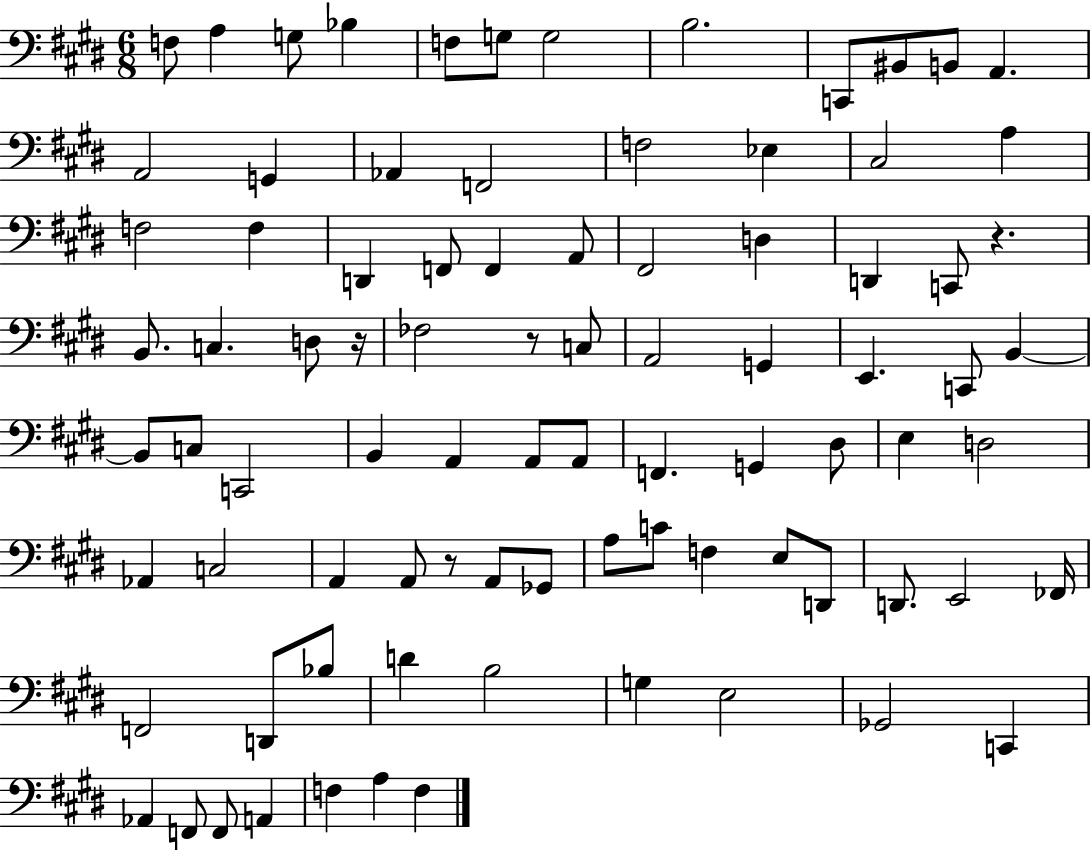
X:1
T:
M:6/8
L:1/8
K:E clef=bass
=F, A,2 =G, _B,2 | =F, =G, =G,4 | B,6 | =C,, ^B,, =B,, A,,3 |
A,,4 =G,,2 | _A,,2 =F,,4 | =F,4 _E,2 | C,4 A,2 |
=F,4 =F,2 | =D,,2 =F,, =F,,2 A,, | F,,4 =D,2 | =D,,2 =C,, z3 |
B,,3/2 =C,3 =D, z/2 | _F,4 z =C, | A,,4 =G,,2 | E,,3 =C,, B,,2- |
B,, =C, =C,,4 | B,,2 A,,2 A,, A,, | =F,,3 =G,,2 D, | E,2 =D,4 |
_A,,2 =C,4 | A,,2 A,, z A,, _G,, | A, =C =F,2 E, =D,, | =D,,3/2 E,,4 _F,,/2 |
=F,,4 =D,, _B, | =D2 B,4 | =G,2 E,4 | _G,,4 =C,,2 |
_A,,2 =F,, =F,, =A,,2 | =F,2 A,2 =F,2 |]